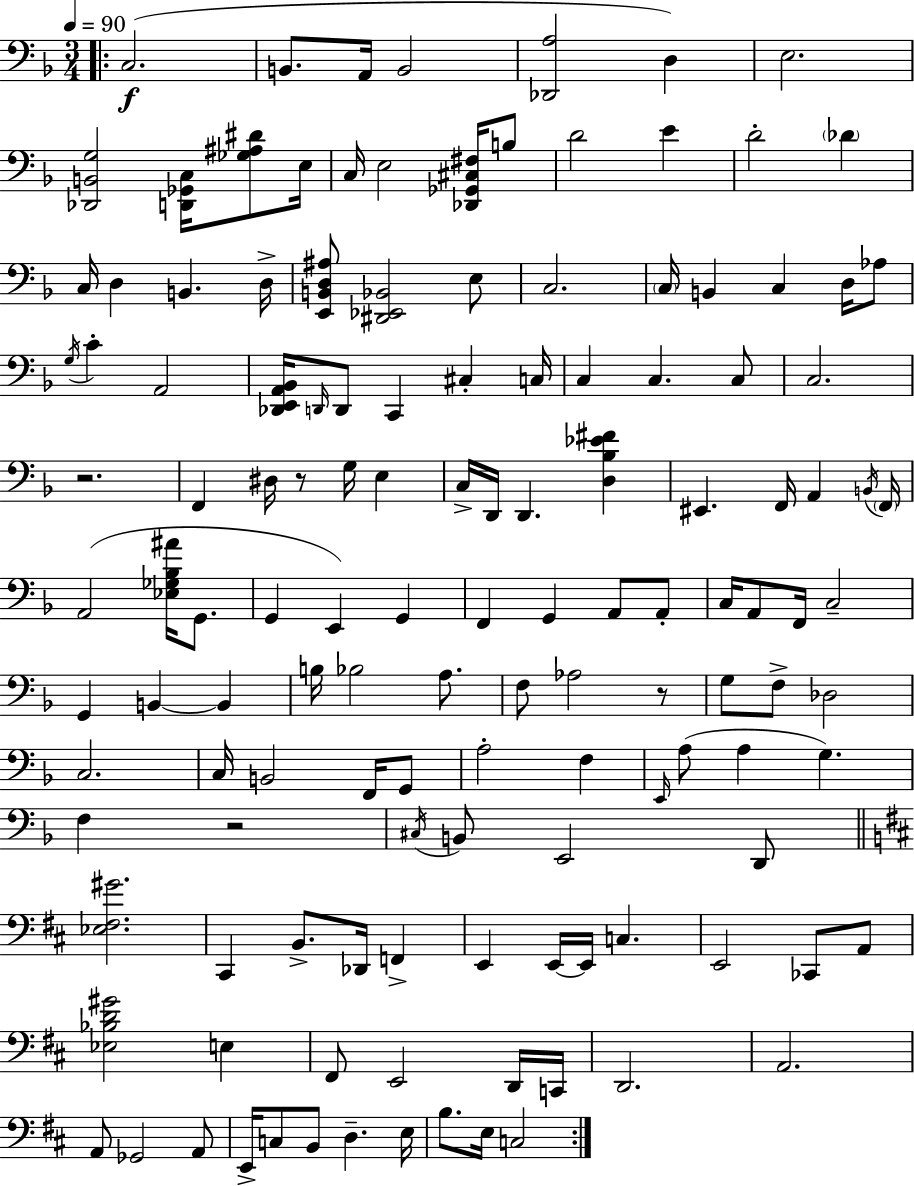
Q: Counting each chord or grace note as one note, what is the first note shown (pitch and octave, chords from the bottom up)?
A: C3